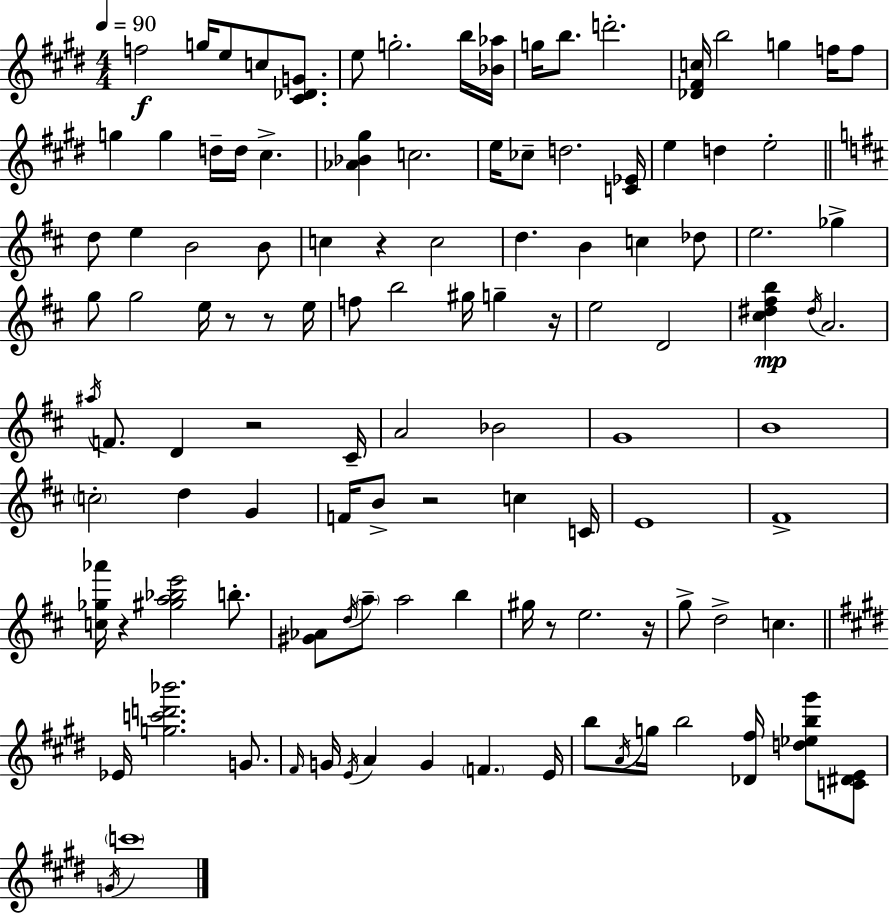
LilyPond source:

{
  \clef treble
  \numericTimeSignature
  \time 4/4
  \key e \major
  \tempo 4 = 90
  f''2\f g''16 e''8 c''8 <cis' des' g'>8. | e''8 g''2.-. b''16 <bes' aes''>16 | g''16 b''8. d'''2.-. | <des' fis' c''>16 b''2 g''4 f''16 f''8 | \break g''4 g''4 d''16-- d''16 cis''4.-> | <aes' bes' gis''>4 c''2. | e''16 ces''8-- d''2. <c' ees'>16 | e''4 d''4 e''2-. | \break \bar "||" \break \key d \major d''8 e''4 b'2 b'8 | c''4 r4 c''2 | d''4. b'4 c''4 des''8 | e''2. ges''4-> | \break g''8 g''2 e''16 r8 r8 e''16 | f''8 b''2 gis''16 g''4-- r16 | e''2 d'2 | <cis'' dis'' fis'' b''>4\mp \acciaccatura { dis''16 } a'2. | \break \acciaccatura { ais''16 } f'8. d'4 r2 cis'16-- | a'2 bes'2 | g'1 | b'1 | \break \parenthesize c''2-. d''4 g'4 | f'16 b'8-> r2 c''4 c'16 | e'1 | fis'1-> | \break <c'' ges'' aes'''>16 r4 <gis'' a'' bes'' e'''>2 b''8.-. | <gis' aes'>8 \acciaccatura { d''16 } \parenthesize a''8-- a''2 b''4 | gis''16 r8 e''2. r16 | g''8-> d''2-> c''4. | \break \bar "||" \break \key e \major ees'16 <g'' c''' d''' bes'''>2. g'8. | \grace { fis'16 } g'16 \acciaccatura { e'16 } a'4 g'4 \parenthesize f'4. e'16 | b''8 \acciaccatura { a'16 } g''16 b''2 <des' fis''>16 <d'' ees'' b'' gis'''>8 <c' dis' e'>8 | \acciaccatura { g'16 } \parenthesize c'''1 | \break \bar "|."
}